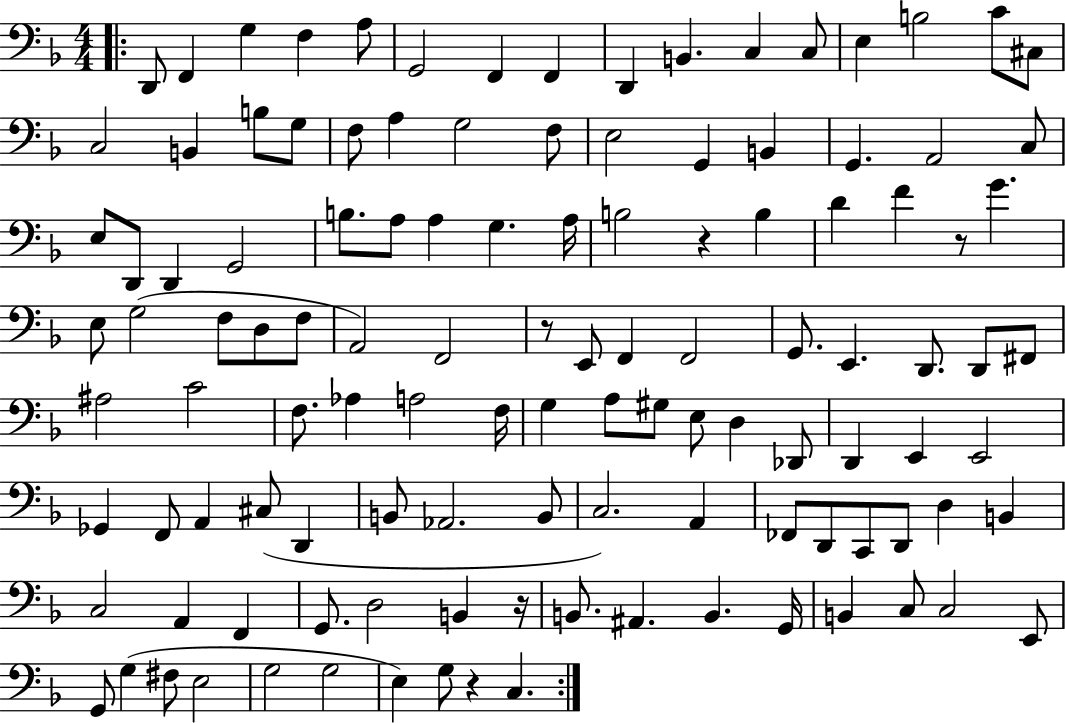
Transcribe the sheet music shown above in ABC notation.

X:1
T:
M:4/4
L:1/8
K:F clef=bass
|: D,, F,,2 G,2 F,2 A, | G,,4 F,,2 F,,2 | D,,2 =B,,3 C,2 C, | E,2 =B,4 C ^C, |
C,4 =B,,2 =B, G, | F, A,2 G,4 F, | E,4 G,,2 =B,,2 | G,,3 A,,4 C, |
E, D,, D,,2 G,,4 | =B,3/2 A, A,2 G,3 A,/2 | =B,4 z2 =B,2 | D2 F2 z G3 |
E, (G,4 F, D, F, | A,,4) F,,4 | z E,, F,,2 F,,4 | G,,3/2 E,,3 D,,3/2 D,, ^F,, |
^A,4 C4 | F,3/2 _A,2 =A,4 F,/2 | G,2 A, ^G, E, D,2 _D,, | D,,2 E,,2 E,,4 |
_G,,2 F,, A,,2 (^C, D,,2 | =B,, _A,,6 =B,, | C,6) A,,2 | _F,, D,, C,, D,, D,2 =B,,2 |
C,4 A,,2 F,,2 | G,,3/2 D,4 =B,,2 z/2 | =B,,3/2 ^A,,3 =B,,3 G,,/2 | =B,,2 C, C,4 E,, |
G,, (G,2 ^F, E,4 | G,4 G,4 | E,2) G, z2 C,3 :|